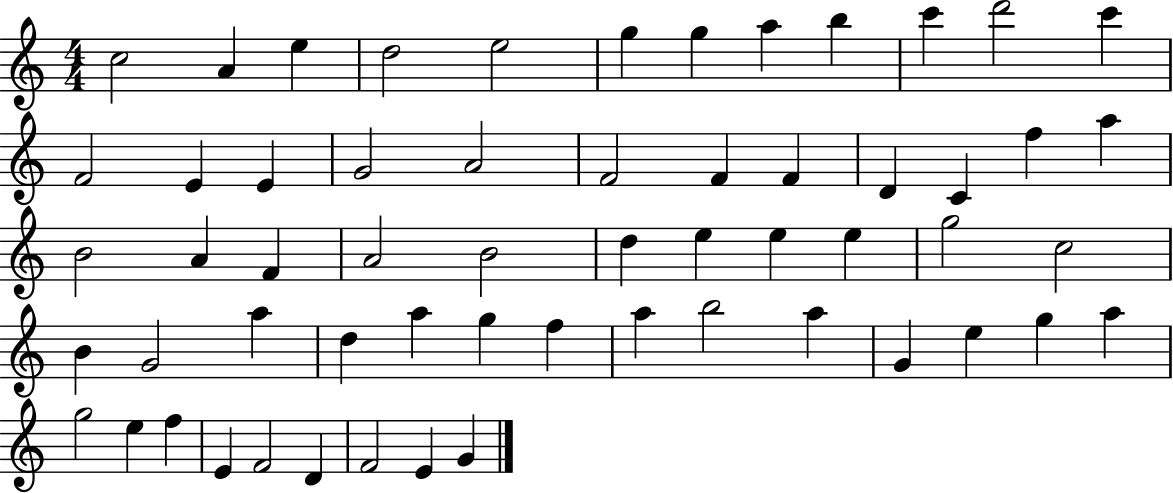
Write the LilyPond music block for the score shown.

{
  \clef treble
  \numericTimeSignature
  \time 4/4
  \key c \major
  c''2 a'4 e''4 | d''2 e''2 | g''4 g''4 a''4 b''4 | c'''4 d'''2 c'''4 | \break f'2 e'4 e'4 | g'2 a'2 | f'2 f'4 f'4 | d'4 c'4 f''4 a''4 | \break b'2 a'4 f'4 | a'2 b'2 | d''4 e''4 e''4 e''4 | g''2 c''2 | \break b'4 g'2 a''4 | d''4 a''4 g''4 f''4 | a''4 b''2 a''4 | g'4 e''4 g''4 a''4 | \break g''2 e''4 f''4 | e'4 f'2 d'4 | f'2 e'4 g'4 | \bar "|."
}